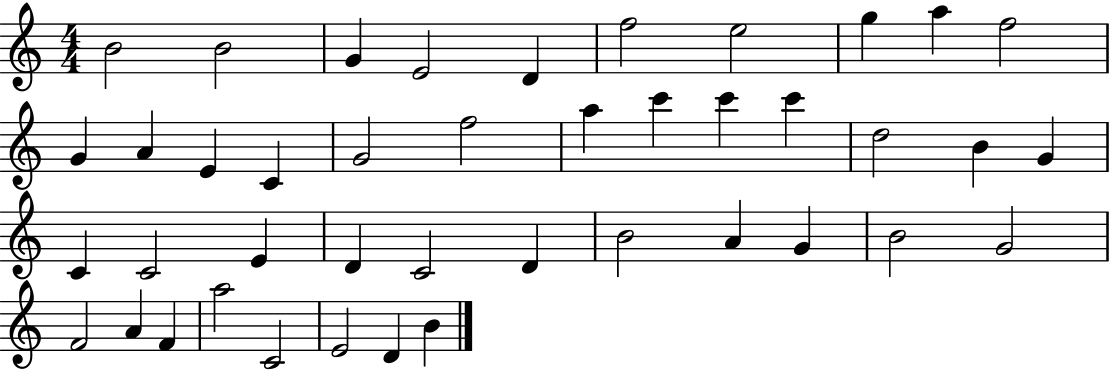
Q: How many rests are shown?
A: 0